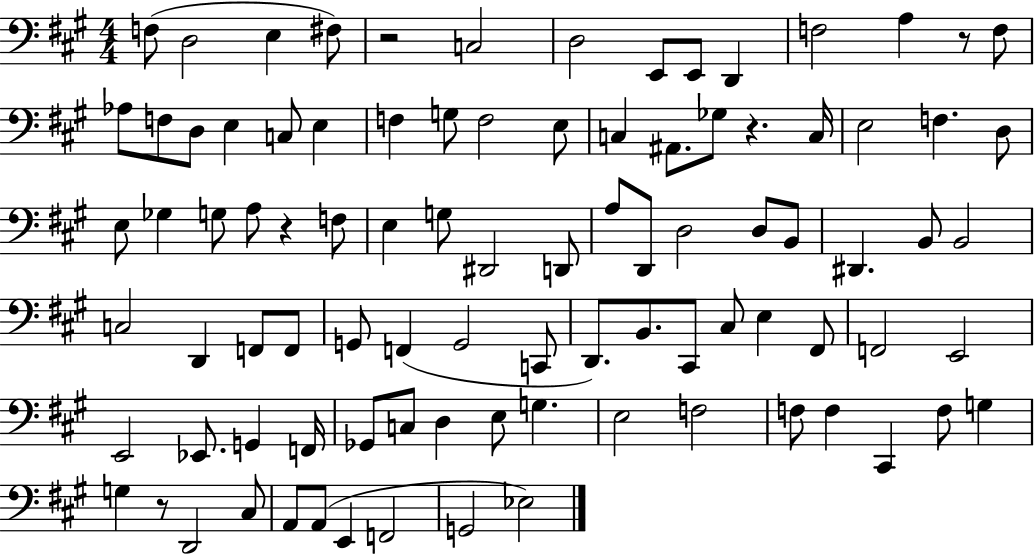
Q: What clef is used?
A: bass